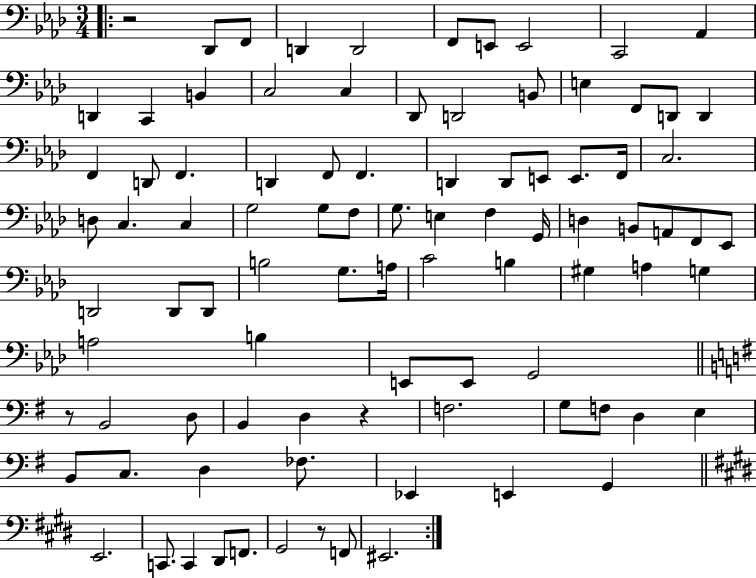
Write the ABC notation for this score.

X:1
T:
M:3/4
L:1/8
K:Ab clef=bass
|: z4 D,, F,, | =D,,2 =D,,4 | F,, =E,, =E,,4 | C,,4 A,,2 |
=D,,2 C,,2 =B,,2 | C,4 C,2 | D,, =D,,4 =B,, | =E,2 F,, =D,, =D,,2 |
F,,2 =D,, F,,3 | =D,,2 F,, F,,3 | =D,,2 =D,, =E,, =E,,3/2 F,,/2 | C,6 |
=D, C,3 C,2 | G,4 G, F, | G,3/2 =E,2 F,2 G,,/2 | =D,2 =B,, =A,, F,, E,, |
=D,,4 =D,, =D,, | =B,4 G,3/2 =A,/2 | C4 =B,2 | ^G,2 =A,2 =G,2 |
=A,4 =B,2 | =E,, =E,, G,,4 ||
K:G clef=bass
z B,,4 D, | B,,2 D,2 z2 | =F,6 | G, =F, D,2 E,2 |
B,, C,3/2 D,2 _F,3/2 | _E,,2 =E,,2 G,,2 ||
K:E clef=bass
E,,6 | =C,,3/2 =C,,2 D,, =F,,3/2 | G,,4 z =F,, | ^E,,6 :|